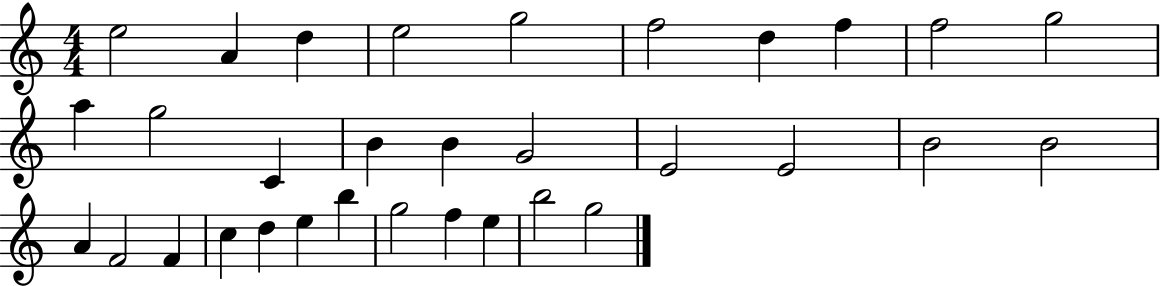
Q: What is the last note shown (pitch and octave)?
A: G5